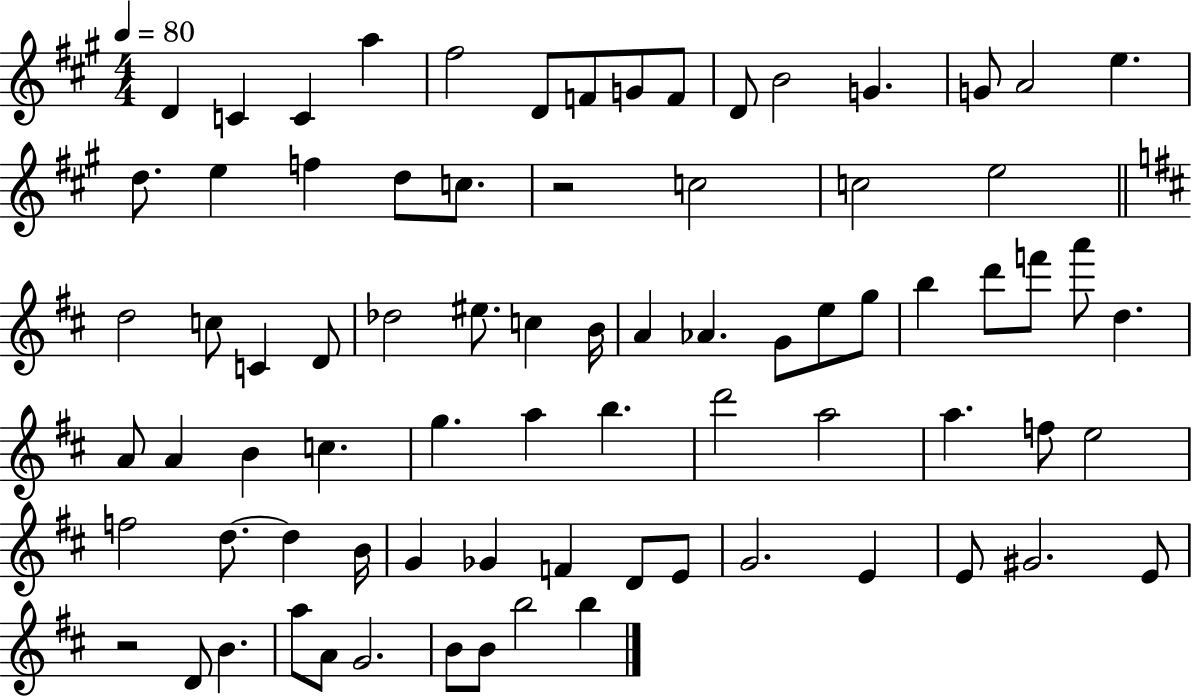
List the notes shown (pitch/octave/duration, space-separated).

D4/q C4/q C4/q A5/q F#5/h D4/e F4/e G4/e F4/e D4/e B4/h G4/q. G4/e A4/h E5/q. D5/e. E5/q F5/q D5/e C5/e. R/h C5/h C5/h E5/h D5/h C5/e C4/q D4/e Db5/h E#5/e. C5/q B4/s A4/q Ab4/q. G4/e E5/e G5/e B5/q D6/e F6/e A6/e D5/q. A4/e A4/q B4/q C5/q. G5/q. A5/q B5/q. D6/h A5/h A5/q. F5/e E5/h F5/h D5/e. D5/q B4/s G4/q Gb4/q F4/q D4/e E4/e G4/h. E4/q E4/e G#4/h. E4/e R/h D4/e B4/q. A5/e A4/e G4/h. B4/e B4/e B5/h B5/q